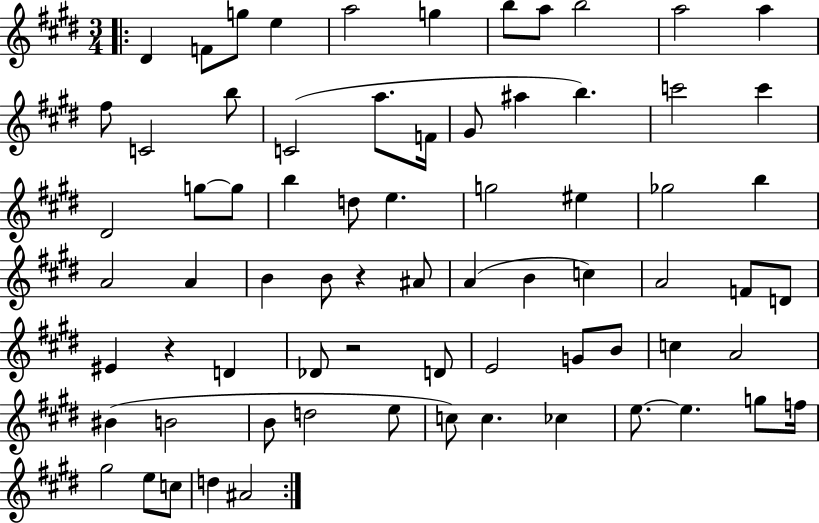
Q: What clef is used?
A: treble